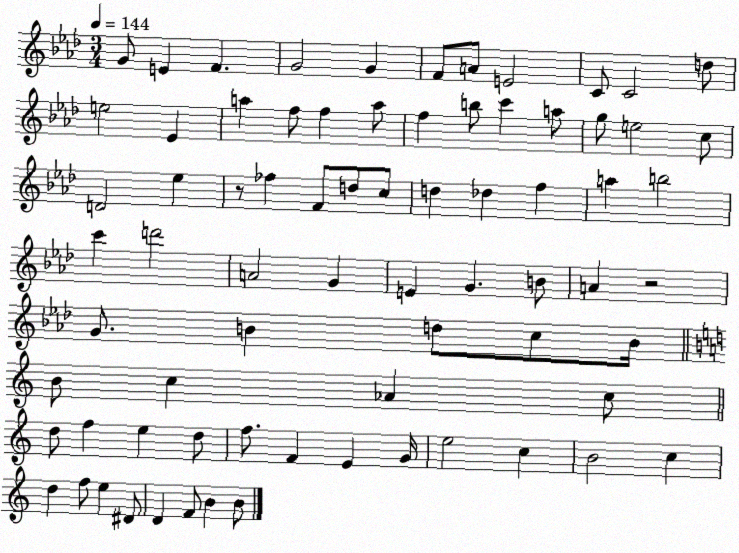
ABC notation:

X:1
T:
M:3/4
L:1/8
Q:1/4=144
K:Ab
G =E2 F3 | G4 G2 | F =A =E4 | C C4 =d |
=e4 _E2 | =a2 f f2 =a | f2 =b c'2 =a | g =e4 c |
=D4 e2 | z _f2 =F =d c | =d2 _d2 f2 | =a2 =b4 |
c'2 =d'4 | =A4 G2 | =E2 G3 =B | =A2 z4 |
G3/2 =B2 =d c =B/2 ||
K:C
B c2 _A2 c ||
K:C
d f2 e2 d | f3/2 F2 E2 G/2 | e4 c2 | B4 c2 |
d2 f e2 ^D | D2 F B2 B |]